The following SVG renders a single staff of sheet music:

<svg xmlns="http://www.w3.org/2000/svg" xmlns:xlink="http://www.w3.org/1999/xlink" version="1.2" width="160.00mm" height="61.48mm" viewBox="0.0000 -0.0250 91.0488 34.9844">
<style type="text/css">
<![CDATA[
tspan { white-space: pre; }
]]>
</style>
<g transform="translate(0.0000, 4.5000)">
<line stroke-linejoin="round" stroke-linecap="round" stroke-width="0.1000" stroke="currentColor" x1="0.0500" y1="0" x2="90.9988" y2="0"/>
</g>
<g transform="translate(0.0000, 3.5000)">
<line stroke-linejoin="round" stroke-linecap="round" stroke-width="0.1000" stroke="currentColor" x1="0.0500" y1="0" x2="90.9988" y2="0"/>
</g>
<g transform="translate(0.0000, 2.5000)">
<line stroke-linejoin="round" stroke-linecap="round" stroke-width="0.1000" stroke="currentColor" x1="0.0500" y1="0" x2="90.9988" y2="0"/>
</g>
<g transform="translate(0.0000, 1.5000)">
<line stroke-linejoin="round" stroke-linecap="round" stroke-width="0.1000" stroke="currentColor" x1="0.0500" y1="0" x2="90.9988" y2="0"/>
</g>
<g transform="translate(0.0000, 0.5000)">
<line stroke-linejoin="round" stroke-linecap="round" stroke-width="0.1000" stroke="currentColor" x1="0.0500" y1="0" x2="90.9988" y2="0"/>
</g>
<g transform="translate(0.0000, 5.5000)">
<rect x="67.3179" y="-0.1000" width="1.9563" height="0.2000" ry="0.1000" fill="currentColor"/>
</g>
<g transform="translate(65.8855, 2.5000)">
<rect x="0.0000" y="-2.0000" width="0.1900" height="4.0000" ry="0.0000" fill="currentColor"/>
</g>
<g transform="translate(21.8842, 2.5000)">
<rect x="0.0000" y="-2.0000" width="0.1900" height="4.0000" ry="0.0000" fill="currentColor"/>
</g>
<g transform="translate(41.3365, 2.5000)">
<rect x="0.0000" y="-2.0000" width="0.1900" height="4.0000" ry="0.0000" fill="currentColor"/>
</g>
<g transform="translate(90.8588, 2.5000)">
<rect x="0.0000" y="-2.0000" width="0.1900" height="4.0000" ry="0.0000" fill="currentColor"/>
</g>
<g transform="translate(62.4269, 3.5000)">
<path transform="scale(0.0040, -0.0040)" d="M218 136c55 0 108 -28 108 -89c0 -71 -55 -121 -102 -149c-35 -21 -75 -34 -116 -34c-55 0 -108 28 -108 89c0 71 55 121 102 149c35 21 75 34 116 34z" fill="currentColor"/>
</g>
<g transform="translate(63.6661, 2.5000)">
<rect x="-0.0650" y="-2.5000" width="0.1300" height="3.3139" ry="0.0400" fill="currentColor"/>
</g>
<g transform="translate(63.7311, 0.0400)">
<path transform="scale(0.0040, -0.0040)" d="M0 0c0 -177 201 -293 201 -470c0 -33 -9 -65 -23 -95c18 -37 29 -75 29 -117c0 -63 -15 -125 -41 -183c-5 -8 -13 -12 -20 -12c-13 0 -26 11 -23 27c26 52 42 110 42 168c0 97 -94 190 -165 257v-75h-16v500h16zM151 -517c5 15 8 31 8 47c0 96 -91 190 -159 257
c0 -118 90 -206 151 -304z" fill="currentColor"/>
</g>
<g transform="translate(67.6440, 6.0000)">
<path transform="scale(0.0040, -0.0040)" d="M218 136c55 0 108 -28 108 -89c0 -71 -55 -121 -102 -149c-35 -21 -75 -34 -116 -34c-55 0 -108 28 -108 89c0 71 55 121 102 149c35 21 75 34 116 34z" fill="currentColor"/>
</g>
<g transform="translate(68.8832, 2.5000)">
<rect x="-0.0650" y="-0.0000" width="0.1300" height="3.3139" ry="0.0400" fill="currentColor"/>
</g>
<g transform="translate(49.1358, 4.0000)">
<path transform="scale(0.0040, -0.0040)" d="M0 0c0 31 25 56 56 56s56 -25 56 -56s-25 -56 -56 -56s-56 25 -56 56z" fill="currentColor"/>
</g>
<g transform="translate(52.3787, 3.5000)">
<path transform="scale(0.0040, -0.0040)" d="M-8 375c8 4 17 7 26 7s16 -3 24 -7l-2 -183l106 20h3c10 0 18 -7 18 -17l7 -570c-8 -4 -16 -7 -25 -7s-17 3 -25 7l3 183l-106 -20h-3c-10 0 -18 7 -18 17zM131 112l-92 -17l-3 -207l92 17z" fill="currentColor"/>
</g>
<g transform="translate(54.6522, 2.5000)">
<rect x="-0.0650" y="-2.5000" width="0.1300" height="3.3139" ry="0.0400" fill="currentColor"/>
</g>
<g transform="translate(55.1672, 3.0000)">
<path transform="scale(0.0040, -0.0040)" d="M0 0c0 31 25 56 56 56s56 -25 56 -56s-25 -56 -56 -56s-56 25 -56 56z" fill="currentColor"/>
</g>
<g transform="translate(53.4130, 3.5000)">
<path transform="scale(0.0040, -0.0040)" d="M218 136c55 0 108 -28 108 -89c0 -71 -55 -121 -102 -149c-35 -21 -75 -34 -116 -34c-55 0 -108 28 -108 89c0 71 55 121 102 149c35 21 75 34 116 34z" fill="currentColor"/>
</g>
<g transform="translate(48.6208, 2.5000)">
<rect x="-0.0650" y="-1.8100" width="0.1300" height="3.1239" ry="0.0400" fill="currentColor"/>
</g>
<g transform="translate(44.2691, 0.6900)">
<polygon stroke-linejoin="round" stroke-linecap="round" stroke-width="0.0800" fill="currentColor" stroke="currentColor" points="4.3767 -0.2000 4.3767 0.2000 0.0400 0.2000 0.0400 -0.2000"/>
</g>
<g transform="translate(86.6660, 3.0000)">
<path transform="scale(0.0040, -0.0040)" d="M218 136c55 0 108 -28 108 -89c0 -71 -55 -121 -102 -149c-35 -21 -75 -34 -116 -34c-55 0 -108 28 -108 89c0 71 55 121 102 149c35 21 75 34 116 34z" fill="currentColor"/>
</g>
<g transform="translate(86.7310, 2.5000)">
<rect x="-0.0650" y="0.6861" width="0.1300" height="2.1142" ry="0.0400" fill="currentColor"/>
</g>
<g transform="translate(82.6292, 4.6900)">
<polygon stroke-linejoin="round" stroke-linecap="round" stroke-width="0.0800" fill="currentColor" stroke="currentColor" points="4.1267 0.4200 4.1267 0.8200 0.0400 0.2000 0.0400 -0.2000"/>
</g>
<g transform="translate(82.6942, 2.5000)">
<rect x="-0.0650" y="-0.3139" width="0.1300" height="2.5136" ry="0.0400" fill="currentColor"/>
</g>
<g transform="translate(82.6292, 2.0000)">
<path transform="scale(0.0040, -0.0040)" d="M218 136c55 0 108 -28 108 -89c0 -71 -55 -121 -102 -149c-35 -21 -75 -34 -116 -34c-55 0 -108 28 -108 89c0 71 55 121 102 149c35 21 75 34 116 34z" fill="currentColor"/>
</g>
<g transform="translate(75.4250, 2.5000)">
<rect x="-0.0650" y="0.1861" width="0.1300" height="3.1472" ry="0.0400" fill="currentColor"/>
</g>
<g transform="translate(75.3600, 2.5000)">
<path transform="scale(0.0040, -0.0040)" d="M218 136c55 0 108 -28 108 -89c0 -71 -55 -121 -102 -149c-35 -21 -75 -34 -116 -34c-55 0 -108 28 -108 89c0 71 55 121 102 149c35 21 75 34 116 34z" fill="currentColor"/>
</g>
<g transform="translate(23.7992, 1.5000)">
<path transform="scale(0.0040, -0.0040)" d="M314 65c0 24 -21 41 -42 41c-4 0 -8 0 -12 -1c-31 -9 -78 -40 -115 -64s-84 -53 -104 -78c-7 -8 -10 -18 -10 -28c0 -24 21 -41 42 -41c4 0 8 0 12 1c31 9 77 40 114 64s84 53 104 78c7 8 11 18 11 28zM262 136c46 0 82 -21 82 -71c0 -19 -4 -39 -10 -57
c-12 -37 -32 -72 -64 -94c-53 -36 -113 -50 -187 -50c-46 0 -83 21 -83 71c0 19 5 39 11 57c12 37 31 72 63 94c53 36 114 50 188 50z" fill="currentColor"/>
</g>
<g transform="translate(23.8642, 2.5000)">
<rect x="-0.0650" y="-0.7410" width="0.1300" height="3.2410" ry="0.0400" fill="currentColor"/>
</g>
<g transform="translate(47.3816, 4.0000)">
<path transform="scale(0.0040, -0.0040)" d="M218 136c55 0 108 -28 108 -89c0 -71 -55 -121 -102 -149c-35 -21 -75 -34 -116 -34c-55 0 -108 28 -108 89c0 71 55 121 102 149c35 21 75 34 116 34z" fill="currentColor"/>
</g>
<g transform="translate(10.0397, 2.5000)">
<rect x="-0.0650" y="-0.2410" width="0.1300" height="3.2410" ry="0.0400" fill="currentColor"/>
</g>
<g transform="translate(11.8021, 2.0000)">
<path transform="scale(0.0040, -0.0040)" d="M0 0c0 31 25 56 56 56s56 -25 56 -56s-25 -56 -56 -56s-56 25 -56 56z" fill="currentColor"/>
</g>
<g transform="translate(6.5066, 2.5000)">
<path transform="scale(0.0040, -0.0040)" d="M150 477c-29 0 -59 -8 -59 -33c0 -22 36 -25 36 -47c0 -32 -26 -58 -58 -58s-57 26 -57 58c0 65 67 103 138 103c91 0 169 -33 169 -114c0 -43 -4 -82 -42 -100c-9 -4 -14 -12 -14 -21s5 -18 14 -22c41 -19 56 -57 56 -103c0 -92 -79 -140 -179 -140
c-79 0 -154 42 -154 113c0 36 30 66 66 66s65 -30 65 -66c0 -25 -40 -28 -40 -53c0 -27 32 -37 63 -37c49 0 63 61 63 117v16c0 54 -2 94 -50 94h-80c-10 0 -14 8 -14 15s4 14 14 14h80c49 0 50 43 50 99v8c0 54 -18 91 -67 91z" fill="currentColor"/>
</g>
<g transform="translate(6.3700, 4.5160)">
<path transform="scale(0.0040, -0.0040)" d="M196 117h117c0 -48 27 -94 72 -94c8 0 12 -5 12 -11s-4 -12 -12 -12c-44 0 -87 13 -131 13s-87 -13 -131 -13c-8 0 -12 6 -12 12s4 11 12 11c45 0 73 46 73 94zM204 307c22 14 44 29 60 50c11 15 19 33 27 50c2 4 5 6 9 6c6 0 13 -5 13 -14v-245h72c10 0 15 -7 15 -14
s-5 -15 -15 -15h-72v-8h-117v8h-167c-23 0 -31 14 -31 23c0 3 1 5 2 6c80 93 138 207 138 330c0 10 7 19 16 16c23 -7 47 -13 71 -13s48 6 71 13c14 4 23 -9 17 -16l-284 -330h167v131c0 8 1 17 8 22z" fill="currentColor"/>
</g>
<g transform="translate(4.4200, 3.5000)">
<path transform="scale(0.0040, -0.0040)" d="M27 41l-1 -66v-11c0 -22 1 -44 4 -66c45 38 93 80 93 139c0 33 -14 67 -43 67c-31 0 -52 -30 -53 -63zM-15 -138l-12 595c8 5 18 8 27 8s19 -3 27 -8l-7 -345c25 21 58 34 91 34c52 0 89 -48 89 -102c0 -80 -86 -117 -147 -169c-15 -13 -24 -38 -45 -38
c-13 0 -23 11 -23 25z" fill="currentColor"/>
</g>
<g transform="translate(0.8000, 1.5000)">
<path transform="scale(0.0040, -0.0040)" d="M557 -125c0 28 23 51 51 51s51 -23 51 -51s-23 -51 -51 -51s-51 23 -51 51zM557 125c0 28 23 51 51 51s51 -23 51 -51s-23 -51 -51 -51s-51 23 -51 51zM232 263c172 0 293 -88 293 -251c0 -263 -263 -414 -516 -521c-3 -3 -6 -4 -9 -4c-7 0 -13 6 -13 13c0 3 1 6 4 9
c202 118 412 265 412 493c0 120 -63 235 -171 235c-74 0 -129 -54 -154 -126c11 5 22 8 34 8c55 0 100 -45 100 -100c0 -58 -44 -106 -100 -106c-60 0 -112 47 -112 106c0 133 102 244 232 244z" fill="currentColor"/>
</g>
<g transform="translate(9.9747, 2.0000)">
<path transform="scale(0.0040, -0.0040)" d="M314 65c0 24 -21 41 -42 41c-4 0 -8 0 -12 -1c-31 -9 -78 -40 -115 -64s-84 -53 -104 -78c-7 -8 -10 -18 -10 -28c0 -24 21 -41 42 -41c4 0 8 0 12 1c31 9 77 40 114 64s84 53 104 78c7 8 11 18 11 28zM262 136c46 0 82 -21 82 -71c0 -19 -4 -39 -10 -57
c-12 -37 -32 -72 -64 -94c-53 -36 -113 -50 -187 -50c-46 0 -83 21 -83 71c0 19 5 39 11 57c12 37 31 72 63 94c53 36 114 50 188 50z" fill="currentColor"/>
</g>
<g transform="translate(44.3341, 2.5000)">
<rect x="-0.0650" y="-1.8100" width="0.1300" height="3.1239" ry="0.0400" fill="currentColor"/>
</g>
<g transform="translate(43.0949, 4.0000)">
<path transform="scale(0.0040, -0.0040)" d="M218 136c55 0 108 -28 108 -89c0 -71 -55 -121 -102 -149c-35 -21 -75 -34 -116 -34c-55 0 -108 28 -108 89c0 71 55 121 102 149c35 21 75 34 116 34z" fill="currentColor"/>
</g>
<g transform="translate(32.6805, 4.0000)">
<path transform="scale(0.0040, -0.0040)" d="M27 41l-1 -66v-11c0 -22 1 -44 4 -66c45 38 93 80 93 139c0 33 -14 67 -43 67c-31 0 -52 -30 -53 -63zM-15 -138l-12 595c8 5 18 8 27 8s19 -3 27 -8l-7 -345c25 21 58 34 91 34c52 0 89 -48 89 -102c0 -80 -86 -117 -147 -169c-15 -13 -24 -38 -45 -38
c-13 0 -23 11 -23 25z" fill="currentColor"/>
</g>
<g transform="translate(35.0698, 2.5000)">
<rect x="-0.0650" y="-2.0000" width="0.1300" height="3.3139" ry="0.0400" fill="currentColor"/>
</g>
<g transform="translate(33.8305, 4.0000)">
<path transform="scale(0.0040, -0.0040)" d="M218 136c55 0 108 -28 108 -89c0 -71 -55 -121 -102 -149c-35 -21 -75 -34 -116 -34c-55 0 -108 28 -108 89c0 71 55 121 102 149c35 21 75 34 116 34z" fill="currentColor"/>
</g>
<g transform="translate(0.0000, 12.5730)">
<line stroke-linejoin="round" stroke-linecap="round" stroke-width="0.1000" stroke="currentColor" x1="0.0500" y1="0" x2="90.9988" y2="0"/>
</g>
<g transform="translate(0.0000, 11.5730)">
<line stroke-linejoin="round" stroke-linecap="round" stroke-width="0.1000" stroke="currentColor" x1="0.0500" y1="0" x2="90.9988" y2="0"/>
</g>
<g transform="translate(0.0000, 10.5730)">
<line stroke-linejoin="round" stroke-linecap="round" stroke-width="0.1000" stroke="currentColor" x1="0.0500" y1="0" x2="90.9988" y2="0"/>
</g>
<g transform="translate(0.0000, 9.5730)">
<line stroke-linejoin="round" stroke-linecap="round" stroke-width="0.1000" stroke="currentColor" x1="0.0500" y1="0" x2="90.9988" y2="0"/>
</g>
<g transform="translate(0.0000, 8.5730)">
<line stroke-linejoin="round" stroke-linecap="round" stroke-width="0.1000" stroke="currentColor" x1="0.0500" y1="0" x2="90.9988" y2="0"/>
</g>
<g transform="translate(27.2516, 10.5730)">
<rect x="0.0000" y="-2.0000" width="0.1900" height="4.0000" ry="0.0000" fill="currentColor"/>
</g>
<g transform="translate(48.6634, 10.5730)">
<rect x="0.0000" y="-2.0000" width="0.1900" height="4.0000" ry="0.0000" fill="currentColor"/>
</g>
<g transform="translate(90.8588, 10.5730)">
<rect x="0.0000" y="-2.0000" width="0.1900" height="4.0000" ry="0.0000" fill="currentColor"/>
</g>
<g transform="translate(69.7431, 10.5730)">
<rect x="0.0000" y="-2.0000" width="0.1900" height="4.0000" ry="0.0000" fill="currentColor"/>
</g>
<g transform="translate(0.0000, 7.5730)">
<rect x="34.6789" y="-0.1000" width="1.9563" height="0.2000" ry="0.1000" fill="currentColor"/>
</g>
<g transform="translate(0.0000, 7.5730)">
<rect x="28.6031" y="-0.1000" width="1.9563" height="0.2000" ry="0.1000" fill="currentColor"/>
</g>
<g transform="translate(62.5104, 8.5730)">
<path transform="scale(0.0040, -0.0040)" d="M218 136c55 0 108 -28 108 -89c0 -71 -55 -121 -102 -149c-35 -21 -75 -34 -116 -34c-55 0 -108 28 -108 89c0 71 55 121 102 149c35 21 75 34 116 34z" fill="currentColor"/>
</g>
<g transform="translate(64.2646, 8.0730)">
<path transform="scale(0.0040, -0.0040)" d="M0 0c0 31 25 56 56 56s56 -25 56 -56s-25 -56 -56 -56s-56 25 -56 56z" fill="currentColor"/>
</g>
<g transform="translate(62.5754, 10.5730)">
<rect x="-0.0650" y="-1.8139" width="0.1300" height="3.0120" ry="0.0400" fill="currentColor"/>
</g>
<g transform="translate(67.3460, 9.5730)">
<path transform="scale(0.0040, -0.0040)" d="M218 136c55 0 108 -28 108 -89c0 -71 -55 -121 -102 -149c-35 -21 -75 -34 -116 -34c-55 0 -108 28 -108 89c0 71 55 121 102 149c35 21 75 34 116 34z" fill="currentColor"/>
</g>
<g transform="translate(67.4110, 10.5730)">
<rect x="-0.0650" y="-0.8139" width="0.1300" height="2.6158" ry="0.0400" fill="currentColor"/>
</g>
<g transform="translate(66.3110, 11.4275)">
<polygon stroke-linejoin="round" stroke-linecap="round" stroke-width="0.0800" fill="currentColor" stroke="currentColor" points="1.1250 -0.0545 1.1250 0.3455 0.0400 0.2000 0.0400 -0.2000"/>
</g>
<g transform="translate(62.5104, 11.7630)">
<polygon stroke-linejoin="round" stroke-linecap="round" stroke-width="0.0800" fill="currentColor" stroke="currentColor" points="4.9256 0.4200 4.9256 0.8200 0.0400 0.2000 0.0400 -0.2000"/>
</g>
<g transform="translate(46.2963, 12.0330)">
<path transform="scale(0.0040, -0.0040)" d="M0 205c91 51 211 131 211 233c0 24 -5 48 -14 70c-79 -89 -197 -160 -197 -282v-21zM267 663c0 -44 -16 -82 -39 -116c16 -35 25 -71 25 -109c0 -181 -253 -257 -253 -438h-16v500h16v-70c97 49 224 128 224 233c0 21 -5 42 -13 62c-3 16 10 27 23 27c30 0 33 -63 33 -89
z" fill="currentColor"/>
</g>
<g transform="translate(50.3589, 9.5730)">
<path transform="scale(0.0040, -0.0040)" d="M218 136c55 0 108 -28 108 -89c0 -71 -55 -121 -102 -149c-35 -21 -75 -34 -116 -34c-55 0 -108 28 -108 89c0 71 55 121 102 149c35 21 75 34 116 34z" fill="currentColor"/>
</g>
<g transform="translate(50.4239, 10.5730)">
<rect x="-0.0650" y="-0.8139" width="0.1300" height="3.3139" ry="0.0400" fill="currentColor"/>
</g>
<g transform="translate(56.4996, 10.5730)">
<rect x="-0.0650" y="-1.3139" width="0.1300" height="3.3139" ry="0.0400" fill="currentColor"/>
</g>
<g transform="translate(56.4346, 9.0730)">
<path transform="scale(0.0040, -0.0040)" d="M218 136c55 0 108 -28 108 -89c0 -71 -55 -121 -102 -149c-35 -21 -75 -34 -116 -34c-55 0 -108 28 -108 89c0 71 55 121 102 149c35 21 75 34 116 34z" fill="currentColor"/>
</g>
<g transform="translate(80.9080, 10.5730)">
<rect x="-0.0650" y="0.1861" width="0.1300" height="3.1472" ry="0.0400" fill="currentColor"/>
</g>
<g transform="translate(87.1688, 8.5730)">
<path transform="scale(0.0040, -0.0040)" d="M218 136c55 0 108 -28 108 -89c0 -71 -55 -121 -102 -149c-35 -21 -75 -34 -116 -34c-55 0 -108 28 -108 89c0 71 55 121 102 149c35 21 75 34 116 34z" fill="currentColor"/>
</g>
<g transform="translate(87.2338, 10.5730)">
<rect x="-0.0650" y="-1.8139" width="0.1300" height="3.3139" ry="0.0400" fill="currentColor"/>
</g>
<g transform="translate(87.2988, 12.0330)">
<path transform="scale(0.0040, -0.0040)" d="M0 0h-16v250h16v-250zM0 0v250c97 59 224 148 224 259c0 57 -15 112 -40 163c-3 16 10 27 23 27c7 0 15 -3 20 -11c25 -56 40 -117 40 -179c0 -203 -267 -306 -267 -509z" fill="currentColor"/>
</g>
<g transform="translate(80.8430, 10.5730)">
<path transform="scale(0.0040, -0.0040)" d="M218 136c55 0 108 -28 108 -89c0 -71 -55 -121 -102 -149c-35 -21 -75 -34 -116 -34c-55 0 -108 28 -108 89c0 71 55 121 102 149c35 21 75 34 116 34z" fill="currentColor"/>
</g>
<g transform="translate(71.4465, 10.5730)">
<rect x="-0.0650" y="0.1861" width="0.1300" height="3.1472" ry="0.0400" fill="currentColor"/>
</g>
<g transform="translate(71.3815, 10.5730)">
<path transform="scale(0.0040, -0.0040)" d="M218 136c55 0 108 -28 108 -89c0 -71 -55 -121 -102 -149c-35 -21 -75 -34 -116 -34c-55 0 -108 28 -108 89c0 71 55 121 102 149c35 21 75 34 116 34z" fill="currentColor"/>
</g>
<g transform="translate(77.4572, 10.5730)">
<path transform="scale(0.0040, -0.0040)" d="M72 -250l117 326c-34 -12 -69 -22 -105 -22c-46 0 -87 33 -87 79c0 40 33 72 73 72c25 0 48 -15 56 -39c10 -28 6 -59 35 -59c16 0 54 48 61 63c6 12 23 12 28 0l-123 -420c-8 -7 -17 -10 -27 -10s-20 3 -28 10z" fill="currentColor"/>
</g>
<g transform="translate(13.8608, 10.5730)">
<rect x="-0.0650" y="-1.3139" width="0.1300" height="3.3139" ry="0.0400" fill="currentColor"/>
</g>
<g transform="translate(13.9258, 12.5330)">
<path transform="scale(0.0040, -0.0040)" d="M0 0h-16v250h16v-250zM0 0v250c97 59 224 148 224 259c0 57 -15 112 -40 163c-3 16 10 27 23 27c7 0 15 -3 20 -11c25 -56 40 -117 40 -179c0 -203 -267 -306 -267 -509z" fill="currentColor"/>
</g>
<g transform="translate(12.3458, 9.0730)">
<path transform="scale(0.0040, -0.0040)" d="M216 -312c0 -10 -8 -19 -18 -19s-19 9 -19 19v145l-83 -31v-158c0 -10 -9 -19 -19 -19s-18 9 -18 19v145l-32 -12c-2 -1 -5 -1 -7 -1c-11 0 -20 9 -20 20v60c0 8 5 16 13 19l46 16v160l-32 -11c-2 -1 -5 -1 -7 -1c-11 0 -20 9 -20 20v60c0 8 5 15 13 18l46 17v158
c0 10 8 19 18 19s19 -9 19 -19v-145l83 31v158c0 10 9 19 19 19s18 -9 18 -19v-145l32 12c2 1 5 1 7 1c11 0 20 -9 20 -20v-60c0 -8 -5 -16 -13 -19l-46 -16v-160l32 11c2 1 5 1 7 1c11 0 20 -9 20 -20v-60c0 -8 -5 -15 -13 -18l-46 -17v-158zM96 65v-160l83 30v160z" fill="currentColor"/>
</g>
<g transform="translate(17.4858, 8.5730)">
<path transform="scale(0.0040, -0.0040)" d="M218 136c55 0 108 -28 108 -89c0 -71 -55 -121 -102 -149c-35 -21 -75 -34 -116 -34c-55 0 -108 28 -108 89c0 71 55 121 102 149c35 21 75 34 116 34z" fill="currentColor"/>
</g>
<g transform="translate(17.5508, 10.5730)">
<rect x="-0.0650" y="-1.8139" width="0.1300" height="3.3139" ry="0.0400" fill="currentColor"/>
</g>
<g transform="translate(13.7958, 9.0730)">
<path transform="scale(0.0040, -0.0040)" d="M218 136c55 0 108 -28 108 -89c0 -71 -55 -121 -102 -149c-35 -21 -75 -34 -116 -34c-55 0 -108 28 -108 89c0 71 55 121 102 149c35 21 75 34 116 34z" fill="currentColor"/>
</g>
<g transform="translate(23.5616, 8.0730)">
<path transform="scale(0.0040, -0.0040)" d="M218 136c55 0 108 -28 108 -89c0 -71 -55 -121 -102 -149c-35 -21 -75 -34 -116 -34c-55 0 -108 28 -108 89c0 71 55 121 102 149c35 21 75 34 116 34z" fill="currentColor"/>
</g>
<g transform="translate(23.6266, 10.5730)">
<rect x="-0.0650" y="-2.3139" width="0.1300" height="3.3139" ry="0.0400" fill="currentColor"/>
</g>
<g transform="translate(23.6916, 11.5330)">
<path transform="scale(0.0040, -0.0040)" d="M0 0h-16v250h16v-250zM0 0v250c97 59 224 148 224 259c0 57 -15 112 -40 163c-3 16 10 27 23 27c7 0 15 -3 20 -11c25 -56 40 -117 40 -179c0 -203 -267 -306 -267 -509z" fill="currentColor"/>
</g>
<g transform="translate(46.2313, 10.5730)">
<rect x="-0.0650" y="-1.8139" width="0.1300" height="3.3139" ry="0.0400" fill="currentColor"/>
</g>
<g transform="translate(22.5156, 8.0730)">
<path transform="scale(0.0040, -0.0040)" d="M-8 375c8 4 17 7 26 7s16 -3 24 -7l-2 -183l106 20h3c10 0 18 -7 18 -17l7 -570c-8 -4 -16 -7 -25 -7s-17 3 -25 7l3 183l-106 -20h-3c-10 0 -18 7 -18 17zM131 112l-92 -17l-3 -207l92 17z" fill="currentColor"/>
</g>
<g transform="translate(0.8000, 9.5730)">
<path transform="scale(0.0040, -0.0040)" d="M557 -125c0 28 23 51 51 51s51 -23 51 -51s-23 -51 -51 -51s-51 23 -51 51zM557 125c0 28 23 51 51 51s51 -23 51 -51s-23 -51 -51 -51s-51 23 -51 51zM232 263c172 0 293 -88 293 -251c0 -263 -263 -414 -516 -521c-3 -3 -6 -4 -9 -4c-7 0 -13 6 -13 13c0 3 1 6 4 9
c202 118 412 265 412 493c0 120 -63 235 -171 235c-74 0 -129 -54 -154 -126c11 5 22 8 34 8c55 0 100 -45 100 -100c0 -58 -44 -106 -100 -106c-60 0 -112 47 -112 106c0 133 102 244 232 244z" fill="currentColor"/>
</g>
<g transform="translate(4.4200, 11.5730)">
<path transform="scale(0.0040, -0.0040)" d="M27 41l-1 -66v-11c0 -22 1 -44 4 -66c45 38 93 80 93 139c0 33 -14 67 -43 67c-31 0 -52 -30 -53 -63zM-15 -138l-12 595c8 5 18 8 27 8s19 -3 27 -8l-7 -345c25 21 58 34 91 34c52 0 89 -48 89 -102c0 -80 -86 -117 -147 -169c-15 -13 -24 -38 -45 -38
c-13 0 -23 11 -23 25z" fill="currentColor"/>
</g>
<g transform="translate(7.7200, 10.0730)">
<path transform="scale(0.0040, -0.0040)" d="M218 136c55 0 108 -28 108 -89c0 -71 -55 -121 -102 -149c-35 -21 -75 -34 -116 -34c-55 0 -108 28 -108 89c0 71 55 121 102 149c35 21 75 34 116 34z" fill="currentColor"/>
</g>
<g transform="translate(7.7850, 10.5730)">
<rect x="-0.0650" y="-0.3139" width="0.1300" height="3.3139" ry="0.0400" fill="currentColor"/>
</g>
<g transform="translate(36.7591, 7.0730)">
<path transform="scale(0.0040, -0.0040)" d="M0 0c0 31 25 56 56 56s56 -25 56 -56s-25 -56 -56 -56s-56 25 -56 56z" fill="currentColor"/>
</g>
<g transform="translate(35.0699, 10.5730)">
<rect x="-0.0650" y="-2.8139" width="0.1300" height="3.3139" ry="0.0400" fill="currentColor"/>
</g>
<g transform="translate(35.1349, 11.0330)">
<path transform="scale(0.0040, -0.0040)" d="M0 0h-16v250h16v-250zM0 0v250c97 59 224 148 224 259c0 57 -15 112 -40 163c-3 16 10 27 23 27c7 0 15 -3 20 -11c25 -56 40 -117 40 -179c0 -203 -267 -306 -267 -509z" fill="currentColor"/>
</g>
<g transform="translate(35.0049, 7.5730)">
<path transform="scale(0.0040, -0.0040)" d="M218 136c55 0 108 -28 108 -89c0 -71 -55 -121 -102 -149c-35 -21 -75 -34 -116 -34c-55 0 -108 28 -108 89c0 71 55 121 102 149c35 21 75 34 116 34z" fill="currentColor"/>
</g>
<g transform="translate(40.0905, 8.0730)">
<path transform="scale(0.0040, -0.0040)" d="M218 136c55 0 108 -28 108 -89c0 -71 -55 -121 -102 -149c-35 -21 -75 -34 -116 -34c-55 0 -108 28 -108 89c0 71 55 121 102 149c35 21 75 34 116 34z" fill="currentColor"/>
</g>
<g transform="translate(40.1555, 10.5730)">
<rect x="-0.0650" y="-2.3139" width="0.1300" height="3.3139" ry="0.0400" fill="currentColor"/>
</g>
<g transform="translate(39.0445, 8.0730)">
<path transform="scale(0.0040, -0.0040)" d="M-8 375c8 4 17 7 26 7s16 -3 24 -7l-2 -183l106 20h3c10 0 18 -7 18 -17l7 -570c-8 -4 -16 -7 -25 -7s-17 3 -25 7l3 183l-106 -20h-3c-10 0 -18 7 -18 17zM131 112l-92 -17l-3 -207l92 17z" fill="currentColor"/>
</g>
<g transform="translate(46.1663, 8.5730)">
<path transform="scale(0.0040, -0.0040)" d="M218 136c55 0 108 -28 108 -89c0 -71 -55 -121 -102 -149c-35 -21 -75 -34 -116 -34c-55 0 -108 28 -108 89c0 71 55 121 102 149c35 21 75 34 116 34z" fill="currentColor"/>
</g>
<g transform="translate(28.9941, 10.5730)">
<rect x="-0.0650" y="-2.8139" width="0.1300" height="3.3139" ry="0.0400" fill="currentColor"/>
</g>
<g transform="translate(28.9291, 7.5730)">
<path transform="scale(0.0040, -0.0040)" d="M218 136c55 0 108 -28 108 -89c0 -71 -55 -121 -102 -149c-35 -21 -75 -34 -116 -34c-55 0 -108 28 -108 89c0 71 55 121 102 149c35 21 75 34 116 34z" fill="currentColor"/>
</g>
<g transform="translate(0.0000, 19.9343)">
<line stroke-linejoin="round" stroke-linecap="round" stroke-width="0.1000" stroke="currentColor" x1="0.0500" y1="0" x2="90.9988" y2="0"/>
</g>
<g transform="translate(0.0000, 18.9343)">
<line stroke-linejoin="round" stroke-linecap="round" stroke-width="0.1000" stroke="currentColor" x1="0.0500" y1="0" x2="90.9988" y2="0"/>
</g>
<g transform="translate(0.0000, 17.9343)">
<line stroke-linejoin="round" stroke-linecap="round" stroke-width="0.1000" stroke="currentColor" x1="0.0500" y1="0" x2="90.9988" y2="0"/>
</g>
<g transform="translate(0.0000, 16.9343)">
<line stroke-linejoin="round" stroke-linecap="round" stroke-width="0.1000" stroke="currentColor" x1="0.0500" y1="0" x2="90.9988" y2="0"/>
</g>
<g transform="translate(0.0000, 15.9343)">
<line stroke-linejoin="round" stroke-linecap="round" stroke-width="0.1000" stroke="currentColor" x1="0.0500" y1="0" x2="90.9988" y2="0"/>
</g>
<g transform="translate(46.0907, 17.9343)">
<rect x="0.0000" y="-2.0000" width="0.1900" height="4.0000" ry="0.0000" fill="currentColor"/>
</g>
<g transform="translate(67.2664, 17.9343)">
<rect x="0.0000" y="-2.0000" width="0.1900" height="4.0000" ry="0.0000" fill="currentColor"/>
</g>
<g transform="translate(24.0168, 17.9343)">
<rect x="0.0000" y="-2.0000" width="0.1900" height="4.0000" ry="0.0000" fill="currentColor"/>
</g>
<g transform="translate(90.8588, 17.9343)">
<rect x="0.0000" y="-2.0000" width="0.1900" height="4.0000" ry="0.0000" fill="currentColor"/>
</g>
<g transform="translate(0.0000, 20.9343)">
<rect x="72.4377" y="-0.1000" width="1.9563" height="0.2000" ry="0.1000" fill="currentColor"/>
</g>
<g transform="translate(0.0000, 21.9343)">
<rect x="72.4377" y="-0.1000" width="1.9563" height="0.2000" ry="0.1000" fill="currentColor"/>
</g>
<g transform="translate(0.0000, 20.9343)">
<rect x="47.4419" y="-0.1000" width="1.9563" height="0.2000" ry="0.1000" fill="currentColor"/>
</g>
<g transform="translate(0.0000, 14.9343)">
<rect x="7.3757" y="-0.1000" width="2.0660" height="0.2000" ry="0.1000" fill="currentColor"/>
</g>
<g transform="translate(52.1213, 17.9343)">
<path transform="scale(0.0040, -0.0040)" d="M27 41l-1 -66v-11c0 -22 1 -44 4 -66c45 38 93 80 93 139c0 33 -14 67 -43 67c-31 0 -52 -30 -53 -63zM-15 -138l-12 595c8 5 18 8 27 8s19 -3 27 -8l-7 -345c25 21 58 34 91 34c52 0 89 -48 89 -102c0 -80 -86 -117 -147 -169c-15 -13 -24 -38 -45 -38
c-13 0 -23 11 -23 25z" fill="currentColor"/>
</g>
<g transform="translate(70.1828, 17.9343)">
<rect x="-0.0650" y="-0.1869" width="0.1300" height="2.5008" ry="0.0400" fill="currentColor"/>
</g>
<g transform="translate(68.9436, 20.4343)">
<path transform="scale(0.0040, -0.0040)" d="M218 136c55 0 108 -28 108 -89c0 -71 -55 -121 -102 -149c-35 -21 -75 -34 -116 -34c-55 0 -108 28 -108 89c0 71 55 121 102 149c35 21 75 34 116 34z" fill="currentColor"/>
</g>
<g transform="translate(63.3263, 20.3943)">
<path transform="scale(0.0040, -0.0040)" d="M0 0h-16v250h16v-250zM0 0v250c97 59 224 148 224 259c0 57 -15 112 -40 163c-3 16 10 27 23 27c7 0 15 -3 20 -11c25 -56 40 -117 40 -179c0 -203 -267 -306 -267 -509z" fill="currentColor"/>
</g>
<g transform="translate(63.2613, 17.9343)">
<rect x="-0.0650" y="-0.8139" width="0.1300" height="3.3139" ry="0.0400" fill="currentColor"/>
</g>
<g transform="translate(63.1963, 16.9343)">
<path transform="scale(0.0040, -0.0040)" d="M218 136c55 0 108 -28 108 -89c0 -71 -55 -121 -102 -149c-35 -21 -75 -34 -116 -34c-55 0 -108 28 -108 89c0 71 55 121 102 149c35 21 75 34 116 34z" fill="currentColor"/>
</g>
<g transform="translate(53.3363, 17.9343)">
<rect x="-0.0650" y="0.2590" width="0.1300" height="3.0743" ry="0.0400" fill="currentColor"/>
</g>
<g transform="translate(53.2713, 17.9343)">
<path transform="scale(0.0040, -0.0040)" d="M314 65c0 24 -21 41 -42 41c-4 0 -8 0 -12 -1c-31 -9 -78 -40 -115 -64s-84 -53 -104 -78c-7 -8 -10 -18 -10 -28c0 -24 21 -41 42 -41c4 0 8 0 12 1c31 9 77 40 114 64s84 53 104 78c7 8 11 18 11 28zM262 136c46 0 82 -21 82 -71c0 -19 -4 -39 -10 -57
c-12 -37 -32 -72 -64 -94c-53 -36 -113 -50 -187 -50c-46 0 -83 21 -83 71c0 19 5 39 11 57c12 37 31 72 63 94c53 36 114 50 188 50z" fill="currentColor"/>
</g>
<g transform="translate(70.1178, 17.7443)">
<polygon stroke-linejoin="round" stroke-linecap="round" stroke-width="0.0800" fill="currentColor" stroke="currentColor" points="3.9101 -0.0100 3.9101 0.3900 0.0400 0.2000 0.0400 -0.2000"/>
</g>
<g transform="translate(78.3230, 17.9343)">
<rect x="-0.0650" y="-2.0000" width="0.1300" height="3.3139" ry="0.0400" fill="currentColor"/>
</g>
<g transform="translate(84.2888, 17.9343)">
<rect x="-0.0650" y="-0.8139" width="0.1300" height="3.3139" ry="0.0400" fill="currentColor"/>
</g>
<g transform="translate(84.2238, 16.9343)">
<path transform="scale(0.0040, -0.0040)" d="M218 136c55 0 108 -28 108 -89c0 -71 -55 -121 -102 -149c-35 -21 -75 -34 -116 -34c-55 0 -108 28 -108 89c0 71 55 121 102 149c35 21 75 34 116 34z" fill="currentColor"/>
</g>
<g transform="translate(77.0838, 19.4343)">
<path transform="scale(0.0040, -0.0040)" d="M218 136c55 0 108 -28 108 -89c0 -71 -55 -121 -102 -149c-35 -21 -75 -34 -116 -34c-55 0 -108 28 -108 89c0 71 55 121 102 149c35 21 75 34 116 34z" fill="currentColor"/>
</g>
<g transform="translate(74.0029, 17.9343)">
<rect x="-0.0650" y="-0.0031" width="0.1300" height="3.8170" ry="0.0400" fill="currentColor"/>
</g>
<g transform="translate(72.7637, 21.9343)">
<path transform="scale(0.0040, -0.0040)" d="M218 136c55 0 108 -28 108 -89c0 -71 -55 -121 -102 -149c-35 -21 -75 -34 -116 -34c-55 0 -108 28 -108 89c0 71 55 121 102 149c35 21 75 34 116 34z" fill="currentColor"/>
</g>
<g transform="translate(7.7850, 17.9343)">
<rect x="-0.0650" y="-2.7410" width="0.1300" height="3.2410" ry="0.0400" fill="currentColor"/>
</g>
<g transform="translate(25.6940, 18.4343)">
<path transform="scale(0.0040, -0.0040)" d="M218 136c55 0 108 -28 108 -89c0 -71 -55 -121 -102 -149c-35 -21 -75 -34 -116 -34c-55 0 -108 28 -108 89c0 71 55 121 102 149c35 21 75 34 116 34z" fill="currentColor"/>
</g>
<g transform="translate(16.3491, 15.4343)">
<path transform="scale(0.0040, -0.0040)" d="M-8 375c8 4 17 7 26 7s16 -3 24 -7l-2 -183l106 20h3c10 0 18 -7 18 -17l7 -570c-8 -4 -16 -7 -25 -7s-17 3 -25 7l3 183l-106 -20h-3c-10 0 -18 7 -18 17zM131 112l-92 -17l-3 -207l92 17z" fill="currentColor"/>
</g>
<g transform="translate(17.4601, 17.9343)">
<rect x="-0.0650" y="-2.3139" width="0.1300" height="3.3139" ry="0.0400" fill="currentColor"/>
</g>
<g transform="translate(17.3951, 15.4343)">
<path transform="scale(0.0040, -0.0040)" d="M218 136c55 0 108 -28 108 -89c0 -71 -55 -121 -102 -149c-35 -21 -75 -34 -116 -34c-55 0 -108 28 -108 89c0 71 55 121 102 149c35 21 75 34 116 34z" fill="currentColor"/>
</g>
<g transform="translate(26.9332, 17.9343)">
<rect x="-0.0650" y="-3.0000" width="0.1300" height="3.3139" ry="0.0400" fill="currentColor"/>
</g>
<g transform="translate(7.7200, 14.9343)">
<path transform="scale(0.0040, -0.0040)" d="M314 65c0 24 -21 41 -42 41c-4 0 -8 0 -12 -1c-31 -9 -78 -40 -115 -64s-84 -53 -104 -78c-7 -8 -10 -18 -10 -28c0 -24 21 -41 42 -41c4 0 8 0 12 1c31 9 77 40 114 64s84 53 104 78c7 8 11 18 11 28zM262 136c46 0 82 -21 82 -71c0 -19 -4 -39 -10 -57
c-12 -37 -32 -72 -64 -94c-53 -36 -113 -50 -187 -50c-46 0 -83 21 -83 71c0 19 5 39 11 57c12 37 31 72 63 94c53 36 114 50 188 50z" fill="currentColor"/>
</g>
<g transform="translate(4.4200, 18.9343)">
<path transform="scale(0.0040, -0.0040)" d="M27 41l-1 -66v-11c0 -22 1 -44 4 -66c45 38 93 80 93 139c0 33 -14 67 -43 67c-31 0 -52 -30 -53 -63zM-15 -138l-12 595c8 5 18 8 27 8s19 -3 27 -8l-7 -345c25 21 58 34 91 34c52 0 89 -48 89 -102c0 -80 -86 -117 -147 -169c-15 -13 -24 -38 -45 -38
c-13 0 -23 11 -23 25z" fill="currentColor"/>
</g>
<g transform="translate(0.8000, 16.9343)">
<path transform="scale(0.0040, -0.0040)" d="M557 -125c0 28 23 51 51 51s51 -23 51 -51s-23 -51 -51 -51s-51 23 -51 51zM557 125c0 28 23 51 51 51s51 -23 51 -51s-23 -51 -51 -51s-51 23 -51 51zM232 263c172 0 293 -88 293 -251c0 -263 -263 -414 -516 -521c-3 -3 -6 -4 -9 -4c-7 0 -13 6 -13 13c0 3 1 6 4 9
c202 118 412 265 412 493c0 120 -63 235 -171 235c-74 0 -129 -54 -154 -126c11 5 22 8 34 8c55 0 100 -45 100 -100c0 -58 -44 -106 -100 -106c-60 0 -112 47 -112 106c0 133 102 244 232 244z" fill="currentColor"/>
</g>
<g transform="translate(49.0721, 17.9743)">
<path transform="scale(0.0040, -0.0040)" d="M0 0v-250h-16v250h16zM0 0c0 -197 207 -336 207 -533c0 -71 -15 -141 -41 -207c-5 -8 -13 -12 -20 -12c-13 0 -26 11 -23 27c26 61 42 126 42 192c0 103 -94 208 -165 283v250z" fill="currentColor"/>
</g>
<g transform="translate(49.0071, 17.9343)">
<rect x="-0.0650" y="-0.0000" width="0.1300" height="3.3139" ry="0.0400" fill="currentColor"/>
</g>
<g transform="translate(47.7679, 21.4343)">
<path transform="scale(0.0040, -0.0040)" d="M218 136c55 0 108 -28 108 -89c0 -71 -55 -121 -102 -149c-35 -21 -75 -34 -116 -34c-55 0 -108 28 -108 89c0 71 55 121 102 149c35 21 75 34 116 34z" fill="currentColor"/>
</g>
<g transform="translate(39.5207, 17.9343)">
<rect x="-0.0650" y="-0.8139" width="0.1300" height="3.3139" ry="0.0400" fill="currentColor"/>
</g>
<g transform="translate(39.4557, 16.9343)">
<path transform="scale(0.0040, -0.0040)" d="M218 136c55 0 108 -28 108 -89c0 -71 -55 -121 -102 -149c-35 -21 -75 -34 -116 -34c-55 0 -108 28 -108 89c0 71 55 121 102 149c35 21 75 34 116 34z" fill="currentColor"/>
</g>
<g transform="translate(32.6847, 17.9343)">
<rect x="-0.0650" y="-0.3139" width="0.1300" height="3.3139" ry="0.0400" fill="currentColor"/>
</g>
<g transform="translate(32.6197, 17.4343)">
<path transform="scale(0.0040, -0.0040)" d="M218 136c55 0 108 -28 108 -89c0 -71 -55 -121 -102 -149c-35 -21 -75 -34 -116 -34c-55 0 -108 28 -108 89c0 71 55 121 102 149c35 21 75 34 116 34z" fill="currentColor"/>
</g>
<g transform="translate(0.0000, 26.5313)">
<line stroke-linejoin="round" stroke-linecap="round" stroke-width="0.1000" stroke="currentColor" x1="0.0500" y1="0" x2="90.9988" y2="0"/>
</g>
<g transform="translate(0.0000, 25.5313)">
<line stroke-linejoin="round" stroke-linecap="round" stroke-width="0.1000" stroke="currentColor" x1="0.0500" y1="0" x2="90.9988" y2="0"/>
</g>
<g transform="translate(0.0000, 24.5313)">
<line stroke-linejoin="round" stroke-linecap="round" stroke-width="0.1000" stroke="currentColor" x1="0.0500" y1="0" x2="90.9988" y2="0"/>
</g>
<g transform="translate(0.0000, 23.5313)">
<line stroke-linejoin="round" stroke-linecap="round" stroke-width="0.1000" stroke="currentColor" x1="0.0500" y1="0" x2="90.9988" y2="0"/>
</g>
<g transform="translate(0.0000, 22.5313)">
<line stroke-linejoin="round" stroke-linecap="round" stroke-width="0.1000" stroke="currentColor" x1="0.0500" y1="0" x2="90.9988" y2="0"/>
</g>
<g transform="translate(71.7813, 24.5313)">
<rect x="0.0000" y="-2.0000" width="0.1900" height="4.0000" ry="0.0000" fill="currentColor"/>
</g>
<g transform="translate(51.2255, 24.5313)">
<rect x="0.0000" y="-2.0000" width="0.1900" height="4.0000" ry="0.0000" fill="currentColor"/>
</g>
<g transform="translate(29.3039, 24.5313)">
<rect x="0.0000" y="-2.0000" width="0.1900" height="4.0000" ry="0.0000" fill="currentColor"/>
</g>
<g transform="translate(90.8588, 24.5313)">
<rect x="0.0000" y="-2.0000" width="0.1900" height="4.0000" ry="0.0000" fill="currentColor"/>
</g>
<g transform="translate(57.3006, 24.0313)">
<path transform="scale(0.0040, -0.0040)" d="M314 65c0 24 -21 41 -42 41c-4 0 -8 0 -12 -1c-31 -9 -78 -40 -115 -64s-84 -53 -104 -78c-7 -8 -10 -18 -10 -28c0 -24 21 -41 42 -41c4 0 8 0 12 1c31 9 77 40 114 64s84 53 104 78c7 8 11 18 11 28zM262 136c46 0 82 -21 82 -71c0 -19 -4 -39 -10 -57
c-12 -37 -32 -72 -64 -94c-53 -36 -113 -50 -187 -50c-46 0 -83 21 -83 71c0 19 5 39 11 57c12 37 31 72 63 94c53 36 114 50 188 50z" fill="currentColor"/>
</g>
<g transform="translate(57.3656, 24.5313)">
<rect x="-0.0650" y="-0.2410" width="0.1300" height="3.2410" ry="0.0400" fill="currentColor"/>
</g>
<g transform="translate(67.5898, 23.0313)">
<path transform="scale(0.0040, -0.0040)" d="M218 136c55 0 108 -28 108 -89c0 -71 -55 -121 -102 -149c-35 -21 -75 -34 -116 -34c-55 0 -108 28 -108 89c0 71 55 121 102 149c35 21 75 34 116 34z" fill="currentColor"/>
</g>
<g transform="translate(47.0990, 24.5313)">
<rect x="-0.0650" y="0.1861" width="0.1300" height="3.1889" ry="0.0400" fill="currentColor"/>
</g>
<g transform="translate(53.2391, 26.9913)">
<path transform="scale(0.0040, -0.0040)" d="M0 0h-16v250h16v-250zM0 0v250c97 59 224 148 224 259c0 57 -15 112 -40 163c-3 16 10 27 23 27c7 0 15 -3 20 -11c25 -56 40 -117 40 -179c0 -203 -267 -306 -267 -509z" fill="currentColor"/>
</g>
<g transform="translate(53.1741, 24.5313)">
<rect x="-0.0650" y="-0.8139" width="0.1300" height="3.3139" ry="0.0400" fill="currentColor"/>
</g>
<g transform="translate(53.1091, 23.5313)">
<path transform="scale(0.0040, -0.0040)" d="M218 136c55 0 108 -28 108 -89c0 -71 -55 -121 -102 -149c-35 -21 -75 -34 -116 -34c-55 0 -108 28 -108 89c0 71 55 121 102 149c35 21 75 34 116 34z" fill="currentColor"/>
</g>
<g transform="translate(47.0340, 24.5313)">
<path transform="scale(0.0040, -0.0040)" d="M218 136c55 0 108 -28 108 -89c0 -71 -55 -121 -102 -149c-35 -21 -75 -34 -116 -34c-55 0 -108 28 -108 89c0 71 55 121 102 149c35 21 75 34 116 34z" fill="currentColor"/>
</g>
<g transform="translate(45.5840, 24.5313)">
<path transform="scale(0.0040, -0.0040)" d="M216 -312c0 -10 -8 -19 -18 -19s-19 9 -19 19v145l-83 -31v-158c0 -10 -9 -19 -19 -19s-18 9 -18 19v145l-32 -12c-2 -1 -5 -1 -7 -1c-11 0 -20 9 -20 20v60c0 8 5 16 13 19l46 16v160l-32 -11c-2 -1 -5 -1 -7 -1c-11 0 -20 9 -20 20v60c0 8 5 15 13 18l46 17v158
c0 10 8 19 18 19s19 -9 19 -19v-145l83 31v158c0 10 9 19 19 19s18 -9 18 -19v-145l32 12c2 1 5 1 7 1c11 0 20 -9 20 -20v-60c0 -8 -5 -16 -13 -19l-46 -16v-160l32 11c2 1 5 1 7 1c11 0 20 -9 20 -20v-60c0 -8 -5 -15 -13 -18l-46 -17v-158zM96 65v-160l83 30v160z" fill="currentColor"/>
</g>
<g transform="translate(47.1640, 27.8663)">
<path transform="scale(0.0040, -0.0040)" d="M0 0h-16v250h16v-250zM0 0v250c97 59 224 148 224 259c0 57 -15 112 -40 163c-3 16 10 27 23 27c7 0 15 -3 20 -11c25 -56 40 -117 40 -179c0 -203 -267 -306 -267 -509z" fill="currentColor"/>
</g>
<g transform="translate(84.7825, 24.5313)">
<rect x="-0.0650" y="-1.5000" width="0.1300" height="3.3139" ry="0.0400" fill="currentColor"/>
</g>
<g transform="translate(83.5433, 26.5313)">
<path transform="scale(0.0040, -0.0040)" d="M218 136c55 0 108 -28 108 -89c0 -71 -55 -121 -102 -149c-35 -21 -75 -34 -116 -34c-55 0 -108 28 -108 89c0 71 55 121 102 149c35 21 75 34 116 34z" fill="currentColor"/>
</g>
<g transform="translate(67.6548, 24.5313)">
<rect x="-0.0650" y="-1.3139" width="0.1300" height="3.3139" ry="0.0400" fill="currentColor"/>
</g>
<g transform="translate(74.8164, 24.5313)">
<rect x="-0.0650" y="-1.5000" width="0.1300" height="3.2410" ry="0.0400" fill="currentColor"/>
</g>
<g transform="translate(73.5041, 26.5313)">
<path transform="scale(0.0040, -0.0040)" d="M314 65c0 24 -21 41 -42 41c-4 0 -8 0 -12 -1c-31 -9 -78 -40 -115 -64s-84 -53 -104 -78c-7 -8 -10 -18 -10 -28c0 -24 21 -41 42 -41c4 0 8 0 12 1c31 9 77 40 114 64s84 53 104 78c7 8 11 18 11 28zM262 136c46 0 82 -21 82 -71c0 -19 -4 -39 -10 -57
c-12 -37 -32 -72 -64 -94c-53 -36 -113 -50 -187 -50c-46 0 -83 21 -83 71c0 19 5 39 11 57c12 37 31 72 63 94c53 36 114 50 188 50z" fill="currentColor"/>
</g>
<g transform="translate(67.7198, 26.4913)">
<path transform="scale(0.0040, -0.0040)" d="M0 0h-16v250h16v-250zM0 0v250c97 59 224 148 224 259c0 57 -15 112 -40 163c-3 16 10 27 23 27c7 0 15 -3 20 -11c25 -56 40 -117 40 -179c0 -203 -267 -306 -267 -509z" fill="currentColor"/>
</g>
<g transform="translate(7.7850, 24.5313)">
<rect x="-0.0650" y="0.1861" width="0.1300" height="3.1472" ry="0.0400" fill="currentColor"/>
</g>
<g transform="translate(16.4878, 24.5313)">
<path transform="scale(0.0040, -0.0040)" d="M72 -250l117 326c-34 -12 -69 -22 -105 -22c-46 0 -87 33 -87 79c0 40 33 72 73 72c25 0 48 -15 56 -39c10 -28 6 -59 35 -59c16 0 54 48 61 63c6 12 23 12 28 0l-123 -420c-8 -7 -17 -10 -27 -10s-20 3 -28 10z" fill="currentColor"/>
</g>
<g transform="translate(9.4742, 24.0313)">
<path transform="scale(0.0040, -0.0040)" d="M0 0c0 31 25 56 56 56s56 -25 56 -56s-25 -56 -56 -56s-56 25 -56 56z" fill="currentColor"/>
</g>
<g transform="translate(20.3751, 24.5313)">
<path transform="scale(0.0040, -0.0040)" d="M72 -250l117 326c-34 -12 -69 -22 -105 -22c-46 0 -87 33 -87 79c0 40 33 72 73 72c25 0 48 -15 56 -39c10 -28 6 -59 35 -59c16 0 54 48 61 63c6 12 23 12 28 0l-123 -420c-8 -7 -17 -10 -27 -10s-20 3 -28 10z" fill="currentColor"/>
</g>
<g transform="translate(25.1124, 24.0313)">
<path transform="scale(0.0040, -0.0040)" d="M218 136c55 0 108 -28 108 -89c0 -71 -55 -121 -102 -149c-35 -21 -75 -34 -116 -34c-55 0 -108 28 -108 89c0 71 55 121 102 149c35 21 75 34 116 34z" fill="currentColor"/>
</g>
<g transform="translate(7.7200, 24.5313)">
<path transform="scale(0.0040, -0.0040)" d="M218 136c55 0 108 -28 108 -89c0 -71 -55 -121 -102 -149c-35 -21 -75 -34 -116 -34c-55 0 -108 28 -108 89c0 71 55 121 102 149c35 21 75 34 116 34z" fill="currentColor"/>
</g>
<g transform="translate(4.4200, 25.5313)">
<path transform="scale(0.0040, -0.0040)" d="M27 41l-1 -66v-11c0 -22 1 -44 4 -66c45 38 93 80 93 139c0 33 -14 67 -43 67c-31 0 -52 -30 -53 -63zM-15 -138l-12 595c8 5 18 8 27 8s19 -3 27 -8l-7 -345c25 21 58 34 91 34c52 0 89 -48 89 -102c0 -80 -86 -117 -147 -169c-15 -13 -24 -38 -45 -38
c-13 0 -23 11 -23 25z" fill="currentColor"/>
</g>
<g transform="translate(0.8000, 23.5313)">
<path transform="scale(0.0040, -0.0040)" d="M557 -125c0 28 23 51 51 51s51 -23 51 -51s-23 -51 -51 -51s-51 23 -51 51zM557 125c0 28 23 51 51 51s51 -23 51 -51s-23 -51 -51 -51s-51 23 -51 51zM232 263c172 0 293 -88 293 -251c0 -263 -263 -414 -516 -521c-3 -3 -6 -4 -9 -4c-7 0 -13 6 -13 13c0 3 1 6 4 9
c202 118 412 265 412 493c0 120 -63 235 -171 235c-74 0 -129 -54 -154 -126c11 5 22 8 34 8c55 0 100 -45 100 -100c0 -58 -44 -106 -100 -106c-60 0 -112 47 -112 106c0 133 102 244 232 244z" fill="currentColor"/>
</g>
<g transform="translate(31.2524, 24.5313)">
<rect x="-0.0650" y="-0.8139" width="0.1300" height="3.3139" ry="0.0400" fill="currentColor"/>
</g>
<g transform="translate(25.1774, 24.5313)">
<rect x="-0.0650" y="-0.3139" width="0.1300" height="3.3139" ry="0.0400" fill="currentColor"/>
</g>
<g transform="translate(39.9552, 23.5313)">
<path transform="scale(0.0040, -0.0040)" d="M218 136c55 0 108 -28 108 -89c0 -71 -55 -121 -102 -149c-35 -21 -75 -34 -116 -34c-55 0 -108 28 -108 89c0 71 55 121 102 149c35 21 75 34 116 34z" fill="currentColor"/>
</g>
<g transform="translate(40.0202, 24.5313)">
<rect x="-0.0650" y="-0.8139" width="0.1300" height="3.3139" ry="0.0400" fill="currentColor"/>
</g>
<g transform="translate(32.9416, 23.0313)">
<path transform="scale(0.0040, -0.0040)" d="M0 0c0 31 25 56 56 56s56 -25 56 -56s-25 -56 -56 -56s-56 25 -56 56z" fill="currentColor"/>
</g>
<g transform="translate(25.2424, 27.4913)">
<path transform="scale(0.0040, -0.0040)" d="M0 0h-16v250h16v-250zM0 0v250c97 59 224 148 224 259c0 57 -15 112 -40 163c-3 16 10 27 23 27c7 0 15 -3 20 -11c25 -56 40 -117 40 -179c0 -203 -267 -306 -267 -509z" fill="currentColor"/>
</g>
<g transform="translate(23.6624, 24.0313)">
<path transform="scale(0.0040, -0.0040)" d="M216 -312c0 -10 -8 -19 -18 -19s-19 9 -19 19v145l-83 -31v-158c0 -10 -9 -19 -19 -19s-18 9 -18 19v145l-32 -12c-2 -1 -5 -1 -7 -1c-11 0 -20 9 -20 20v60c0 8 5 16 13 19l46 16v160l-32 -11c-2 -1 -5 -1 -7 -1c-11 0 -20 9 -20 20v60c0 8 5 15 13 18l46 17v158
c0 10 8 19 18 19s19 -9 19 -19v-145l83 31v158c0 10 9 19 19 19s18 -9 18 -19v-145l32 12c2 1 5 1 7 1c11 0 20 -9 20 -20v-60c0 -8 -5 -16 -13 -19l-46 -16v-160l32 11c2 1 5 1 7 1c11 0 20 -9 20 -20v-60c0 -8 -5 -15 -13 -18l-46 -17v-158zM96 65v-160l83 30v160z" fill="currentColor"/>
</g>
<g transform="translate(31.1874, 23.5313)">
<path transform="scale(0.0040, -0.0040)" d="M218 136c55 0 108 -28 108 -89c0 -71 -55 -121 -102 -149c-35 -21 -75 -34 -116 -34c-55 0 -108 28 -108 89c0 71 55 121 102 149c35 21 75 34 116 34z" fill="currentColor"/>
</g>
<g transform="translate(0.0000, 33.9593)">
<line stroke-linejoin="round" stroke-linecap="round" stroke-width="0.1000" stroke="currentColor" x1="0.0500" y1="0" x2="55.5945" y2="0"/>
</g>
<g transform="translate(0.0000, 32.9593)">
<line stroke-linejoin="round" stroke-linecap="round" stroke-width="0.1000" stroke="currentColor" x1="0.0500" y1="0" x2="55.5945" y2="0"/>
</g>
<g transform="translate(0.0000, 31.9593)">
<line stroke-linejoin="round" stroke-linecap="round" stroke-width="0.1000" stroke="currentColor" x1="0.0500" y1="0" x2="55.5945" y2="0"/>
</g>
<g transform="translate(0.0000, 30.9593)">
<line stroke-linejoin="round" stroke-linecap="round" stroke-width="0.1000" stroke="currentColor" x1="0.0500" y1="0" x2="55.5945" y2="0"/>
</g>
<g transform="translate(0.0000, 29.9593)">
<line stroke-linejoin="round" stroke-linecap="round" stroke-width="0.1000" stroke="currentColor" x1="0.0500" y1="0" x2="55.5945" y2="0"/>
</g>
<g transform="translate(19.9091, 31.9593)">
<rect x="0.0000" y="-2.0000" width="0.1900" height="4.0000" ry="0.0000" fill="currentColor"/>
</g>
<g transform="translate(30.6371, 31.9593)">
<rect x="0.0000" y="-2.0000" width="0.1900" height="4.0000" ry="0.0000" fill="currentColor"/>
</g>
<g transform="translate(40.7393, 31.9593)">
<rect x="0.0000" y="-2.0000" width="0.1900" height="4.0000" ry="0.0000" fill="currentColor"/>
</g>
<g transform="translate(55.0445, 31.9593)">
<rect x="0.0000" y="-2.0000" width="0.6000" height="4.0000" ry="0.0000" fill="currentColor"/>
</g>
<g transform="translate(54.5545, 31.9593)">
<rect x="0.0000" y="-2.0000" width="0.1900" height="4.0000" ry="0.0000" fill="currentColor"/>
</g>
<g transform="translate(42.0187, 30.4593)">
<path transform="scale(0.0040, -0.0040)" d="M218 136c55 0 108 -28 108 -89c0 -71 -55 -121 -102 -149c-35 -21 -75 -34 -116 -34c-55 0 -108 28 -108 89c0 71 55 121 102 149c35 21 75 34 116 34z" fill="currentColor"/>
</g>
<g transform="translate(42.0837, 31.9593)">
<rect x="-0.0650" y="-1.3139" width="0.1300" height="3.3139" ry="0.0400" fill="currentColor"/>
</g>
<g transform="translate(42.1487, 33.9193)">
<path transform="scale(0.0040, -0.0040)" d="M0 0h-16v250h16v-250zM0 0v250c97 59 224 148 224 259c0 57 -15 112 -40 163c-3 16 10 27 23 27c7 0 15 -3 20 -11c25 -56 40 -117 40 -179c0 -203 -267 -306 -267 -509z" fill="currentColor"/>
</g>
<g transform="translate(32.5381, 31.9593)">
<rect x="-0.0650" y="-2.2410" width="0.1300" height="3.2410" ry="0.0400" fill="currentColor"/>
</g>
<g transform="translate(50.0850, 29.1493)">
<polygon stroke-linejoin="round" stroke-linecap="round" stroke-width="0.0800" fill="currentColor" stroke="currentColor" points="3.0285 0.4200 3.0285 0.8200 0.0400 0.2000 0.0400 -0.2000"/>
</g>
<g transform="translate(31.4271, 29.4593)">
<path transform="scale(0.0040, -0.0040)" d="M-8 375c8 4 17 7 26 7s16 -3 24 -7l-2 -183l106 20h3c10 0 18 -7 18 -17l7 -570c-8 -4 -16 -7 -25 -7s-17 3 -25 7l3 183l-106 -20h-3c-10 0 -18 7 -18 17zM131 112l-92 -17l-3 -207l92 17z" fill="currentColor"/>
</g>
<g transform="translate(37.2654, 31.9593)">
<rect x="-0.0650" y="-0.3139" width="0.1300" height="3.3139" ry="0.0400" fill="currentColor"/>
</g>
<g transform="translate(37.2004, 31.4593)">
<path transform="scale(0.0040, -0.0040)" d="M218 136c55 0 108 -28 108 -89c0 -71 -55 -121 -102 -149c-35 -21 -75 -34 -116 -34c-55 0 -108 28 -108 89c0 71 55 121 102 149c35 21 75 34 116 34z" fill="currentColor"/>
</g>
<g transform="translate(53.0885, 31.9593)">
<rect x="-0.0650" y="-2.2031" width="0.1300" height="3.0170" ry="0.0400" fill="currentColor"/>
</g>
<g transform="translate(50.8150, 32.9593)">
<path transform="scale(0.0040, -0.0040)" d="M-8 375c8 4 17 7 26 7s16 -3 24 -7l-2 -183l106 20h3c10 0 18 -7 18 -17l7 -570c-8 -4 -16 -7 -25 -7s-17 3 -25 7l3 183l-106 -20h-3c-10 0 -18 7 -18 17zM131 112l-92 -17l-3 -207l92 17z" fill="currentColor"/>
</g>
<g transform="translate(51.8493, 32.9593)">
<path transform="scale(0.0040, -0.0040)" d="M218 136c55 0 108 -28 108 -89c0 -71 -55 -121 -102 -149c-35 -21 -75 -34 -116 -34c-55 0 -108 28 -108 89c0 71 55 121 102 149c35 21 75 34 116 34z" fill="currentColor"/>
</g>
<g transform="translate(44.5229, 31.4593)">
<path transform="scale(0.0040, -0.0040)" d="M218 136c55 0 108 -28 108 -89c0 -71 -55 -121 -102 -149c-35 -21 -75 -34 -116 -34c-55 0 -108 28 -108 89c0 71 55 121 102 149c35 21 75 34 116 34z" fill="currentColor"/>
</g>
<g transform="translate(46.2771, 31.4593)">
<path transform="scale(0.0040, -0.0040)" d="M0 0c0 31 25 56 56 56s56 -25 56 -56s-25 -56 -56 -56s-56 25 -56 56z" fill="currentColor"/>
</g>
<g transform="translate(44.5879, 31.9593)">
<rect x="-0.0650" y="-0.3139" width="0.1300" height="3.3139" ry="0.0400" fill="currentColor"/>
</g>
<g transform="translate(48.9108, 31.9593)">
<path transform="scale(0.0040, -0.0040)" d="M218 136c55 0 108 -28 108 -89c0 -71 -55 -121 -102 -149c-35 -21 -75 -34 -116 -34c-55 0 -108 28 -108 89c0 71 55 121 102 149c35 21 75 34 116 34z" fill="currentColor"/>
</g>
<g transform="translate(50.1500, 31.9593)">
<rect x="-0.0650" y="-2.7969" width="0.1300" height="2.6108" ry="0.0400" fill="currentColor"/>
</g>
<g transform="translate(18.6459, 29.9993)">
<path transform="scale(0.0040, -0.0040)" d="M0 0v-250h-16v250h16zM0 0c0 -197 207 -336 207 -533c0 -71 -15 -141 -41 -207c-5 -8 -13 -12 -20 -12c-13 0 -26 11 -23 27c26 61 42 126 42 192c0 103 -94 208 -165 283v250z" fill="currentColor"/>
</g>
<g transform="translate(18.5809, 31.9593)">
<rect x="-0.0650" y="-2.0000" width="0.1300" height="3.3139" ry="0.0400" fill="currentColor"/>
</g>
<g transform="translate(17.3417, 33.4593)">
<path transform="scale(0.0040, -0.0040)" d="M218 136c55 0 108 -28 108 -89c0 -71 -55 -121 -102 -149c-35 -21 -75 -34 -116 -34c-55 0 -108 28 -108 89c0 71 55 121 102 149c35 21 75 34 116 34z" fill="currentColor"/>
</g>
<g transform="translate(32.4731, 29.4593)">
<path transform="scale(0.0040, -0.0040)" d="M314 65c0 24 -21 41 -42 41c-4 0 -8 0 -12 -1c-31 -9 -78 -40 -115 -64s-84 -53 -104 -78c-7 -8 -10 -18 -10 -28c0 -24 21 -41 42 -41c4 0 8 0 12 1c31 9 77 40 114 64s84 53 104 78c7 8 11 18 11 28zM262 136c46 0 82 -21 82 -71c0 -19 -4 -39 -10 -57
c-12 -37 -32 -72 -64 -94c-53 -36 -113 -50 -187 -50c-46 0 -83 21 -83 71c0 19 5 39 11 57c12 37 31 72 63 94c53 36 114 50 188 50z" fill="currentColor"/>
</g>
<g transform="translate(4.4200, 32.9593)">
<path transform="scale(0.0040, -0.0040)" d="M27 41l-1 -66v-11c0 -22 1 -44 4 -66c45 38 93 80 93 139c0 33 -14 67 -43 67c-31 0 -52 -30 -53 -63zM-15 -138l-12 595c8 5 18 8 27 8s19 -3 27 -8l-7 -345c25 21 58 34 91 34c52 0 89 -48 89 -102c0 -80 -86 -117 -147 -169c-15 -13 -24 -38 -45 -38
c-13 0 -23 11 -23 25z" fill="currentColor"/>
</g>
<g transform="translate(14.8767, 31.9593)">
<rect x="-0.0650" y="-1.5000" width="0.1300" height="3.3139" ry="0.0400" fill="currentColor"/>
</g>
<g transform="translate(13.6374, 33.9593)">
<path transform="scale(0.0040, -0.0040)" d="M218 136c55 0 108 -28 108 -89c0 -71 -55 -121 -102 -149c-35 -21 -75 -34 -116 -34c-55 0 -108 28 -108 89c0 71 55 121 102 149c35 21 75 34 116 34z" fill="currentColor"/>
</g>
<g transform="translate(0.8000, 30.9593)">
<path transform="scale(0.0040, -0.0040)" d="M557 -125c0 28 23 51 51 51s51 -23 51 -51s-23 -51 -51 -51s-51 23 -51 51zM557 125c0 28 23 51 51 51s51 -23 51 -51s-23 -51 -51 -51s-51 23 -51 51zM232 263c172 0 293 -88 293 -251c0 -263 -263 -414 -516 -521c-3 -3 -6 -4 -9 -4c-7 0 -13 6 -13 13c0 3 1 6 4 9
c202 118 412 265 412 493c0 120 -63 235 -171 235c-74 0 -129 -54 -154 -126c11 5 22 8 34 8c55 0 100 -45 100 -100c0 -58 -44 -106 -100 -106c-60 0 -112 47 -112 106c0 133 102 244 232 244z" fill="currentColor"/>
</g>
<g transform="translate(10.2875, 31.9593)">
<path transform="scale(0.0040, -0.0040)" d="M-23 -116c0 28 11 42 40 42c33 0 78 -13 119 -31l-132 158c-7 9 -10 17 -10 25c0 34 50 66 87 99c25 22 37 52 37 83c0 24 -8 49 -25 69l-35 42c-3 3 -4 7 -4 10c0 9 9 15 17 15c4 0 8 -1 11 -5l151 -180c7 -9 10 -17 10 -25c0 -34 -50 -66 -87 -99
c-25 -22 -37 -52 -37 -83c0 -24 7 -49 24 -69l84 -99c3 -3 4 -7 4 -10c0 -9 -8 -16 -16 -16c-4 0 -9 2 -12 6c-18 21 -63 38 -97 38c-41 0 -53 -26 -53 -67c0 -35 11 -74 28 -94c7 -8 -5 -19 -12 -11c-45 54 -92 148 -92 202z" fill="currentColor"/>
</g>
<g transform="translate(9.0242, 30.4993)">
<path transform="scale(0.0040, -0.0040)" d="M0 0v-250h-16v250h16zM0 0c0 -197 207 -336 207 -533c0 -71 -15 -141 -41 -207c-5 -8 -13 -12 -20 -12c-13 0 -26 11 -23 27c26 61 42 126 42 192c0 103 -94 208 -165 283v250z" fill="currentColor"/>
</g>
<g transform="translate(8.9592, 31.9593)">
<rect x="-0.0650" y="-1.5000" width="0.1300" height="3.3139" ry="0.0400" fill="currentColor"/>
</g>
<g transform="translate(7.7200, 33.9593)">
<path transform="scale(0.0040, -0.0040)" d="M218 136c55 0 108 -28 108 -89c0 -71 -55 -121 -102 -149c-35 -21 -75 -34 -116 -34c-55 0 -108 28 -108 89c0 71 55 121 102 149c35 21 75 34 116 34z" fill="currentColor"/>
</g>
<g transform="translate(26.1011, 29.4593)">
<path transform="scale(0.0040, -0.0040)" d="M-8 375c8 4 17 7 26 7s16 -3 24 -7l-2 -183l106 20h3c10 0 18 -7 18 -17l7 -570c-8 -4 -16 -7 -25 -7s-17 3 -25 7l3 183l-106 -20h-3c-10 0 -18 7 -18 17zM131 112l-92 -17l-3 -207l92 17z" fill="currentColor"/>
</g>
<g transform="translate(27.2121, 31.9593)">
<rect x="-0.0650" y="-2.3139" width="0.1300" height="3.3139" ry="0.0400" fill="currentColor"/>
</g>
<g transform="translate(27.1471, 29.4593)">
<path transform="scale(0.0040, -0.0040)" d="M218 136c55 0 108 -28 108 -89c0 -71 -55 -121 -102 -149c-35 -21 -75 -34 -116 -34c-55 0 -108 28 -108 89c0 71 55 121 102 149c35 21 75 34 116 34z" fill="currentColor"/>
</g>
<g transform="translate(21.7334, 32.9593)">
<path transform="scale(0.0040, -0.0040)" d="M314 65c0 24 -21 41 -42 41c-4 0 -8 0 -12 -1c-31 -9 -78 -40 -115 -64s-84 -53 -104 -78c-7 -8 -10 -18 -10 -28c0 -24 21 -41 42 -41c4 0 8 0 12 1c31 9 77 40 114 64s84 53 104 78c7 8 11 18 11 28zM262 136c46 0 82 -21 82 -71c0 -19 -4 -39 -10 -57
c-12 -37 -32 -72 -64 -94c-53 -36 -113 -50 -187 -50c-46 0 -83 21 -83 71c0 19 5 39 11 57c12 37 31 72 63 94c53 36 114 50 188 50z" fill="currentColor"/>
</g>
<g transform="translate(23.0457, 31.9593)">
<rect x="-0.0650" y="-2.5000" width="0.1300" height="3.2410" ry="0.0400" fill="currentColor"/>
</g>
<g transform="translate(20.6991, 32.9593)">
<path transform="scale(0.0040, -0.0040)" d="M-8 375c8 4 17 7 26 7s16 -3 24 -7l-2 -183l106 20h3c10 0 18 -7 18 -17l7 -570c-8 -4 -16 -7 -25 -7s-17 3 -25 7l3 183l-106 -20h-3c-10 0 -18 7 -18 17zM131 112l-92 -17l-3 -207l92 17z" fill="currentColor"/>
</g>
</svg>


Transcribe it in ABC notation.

X:1
T:
M:3/4
L:1/8
K:F clef=bass
E,6 | F,4 _A,,2 | A,, A,,3/2 =B,,3 =B,,/2 | D,,2 D,2 E, C, |
E,2 ^G, A,2 =B, | C2 C3/2 =B,2 A,/2 | F,2 G,2 A,3/2 F,/2 | D,2 z D,2 A, |
C4 =B,2 | C,2 E,2 F,2 | D,, _D,4 F, | F,, C,, A,,2 F,2 |
D,3 z z ^E, | F,3 F,2 ^D, | F, E,4 G, | G,,4 G,,2 |
G,, z2 G,,2 A,, | =B,,4 =B,2 | =B,4 E,2 | G, E,3 D, =B,, |]